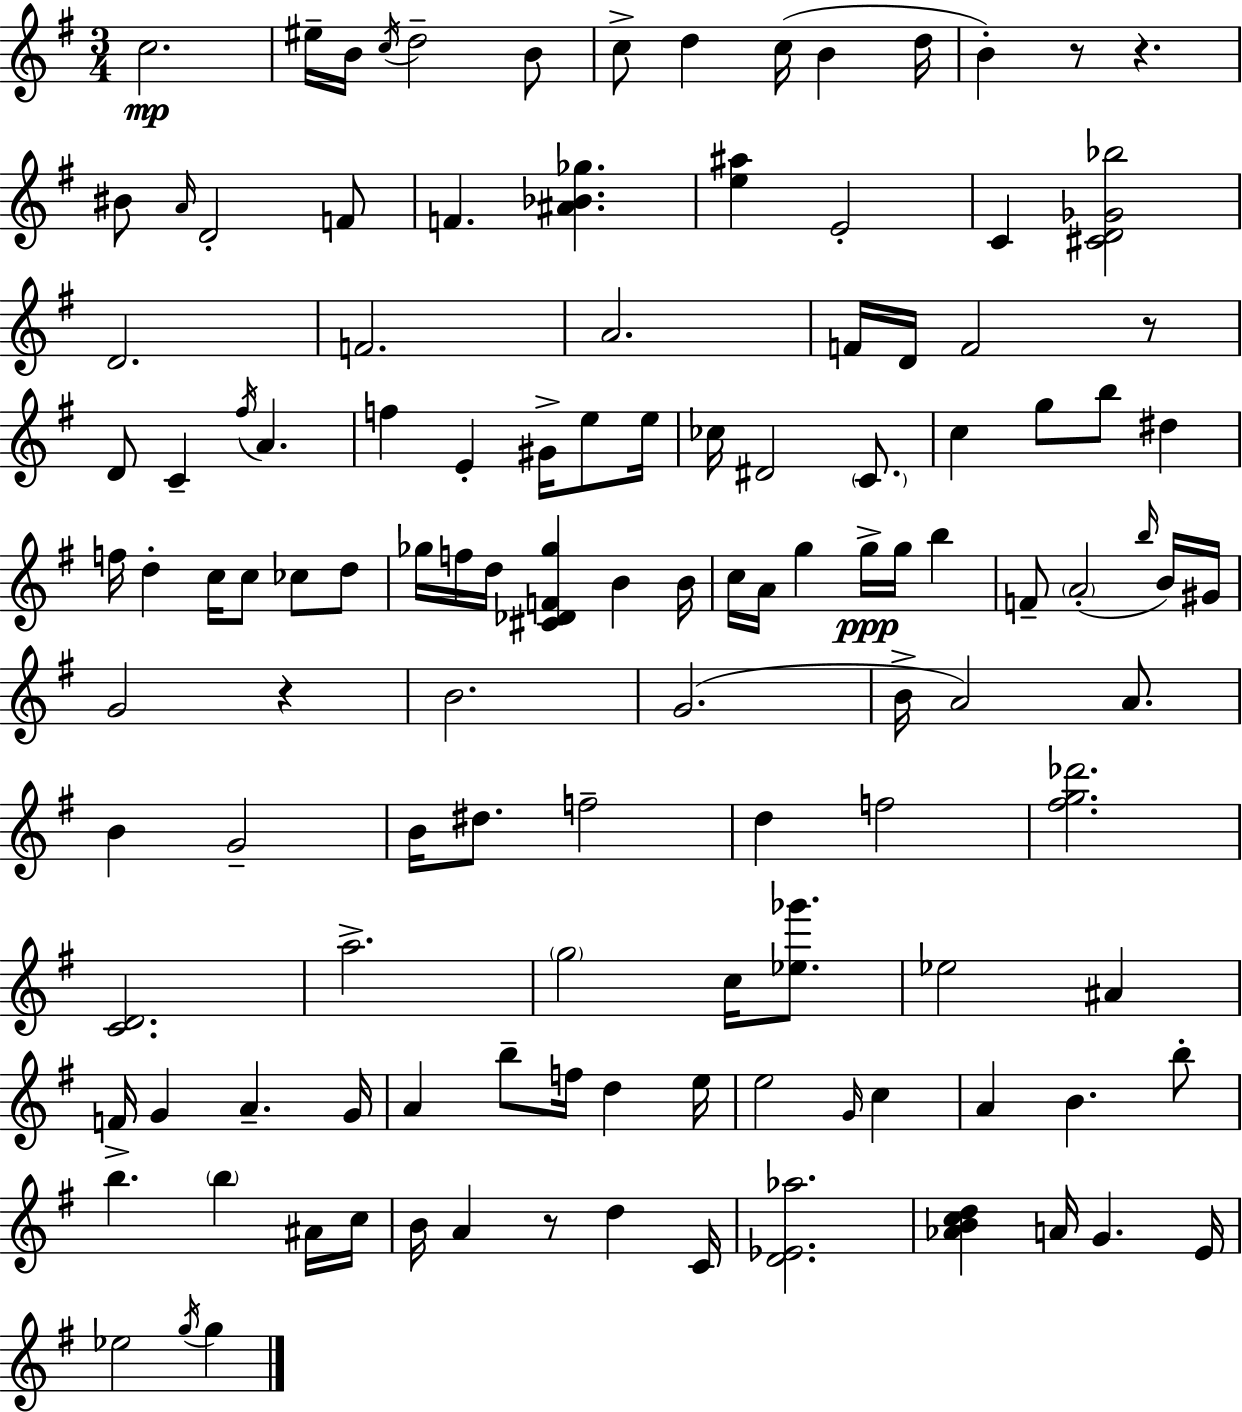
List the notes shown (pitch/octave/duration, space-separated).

C5/h. E#5/s B4/s {C5/s} D5/h B4/e C5/e D5/q C5/s B4/q D5/s B4/q R/e R/q. B#4/e {A4/s} D4/h F4/e F4/q. [A#4,Bb4,Gb5]/q. [E5,A#5]/q E4/h C4/q [C#4,D4,Gb4,Bb5]/h D4/h. F4/h. A4/h. F4/s D4/s F4/h R/e D4/e C4/q {F#5/s} A4/q. F5/q E4/q G#4/s E5/e E5/s Cb5/s D#4/h C4/e. C5/q G5/e B5/e D#5/q F5/s D5/q C5/s C5/e Cb5/e D5/e Gb5/s F5/s D5/s [C#4,Db4,F4,Gb5]/q B4/q B4/s C5/s A4/s G5/q G5/s G5/s B5/q F4/e A4/h {B5/s} B4/s G#4/s G4/h R/q B4/h. G4/h. B4/s A4/h A4/e. B4/q G4/h B4/s D#5/e. F5/h D5/q F5/h [F#5,G5,Db6]/h. [C4,D4]/h. A5/h. G5/h C5/s [Eb5,Gb6]/e. Eb5/h A#4/q F4/s G4/q A4/q. G4/s A4/q B5/e F5/s D5/q E5/s E5/h {G4/s} C5/q A4/q B4/q. B5/e B5/q. B5/q A#4/s C5/s B4/s A4/q R/e D5/q C4/s [D4,Eb4,Ab5]/h. [Ab4,B4,C5,D5]/q A4/s G4/q. E4/s Eb5/h {G5/s} G5/q